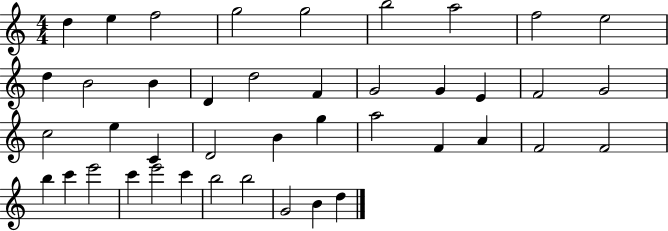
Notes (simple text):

D5/q E5/q F5/h G5/h G5/h B5/h A5/h F5/h E5/h D5/q B4/h B4/q D4/q D5/h F4/q G4/h G4/q E4/q F4/h G4/h C5/h E5/q C4/q D4/h B4/q G5/q A5/h F4/q A4/q F4/h F4/h B5/q C6/q E6/h C6/q E6/h C6/q B5/h B5/h G4/h B4/q D5/q